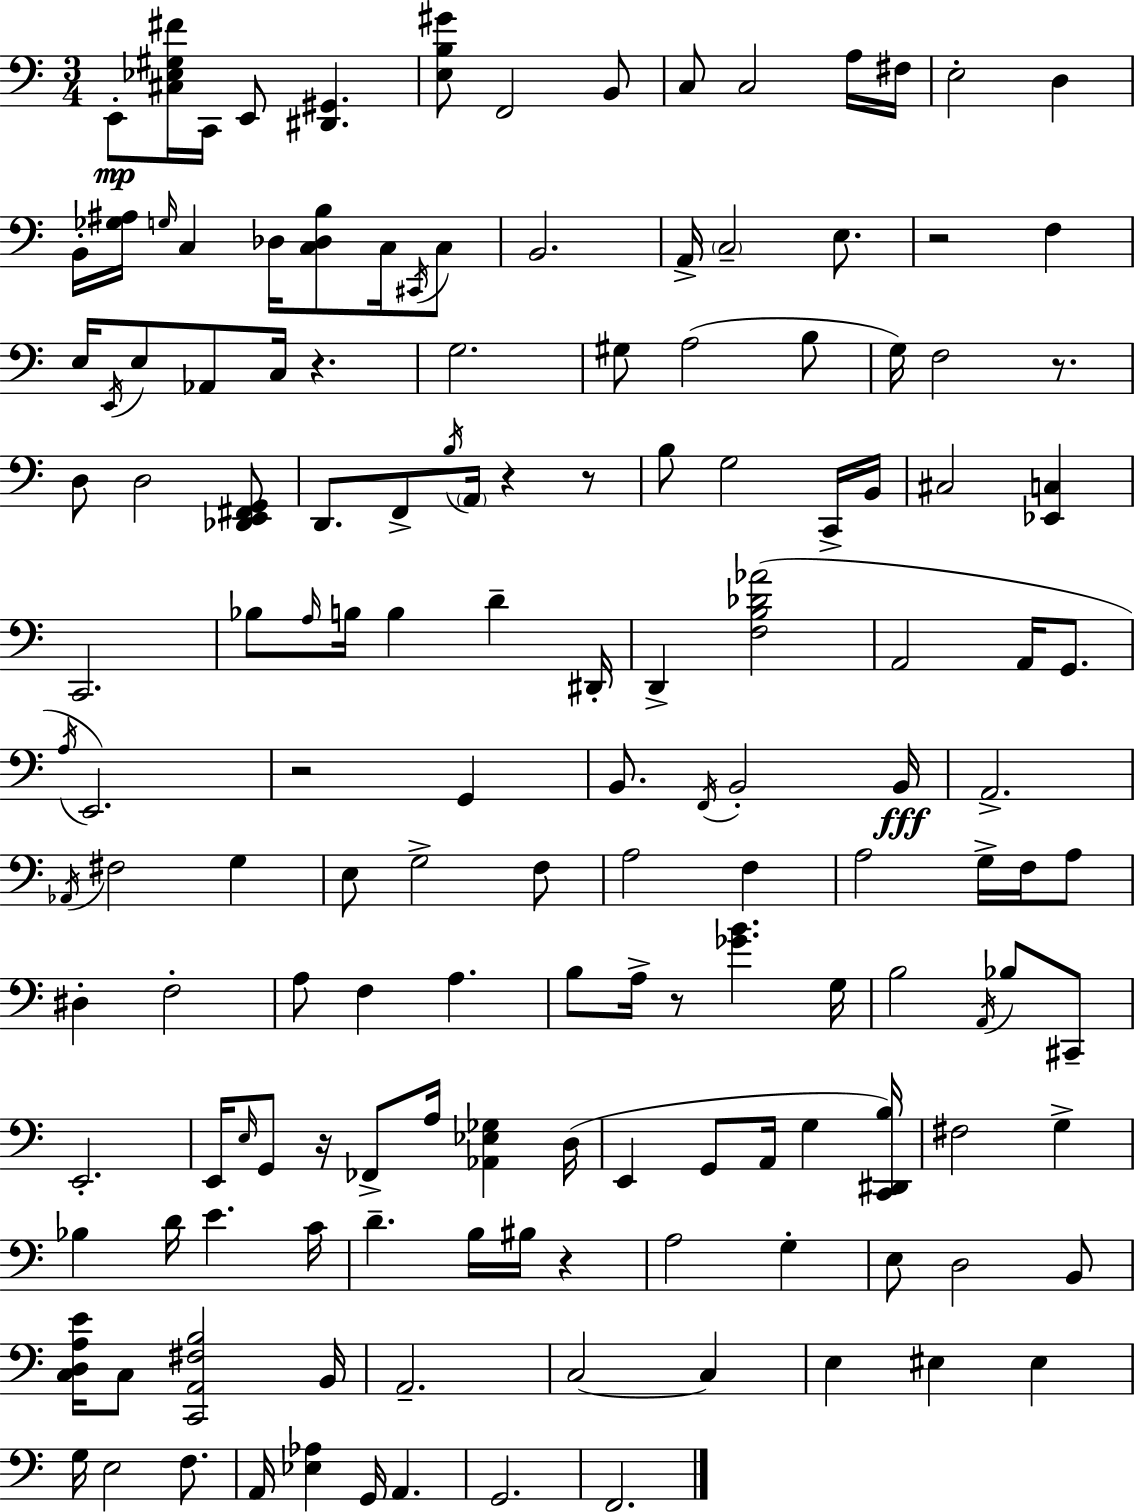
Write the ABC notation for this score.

X:1
T:
M:3/4
L:1/8
K:Am clef=bass
!mp!.E,, [^C,_E,^G,^F]/2 =C,,/2 =E,, [^D,,^G,,]3 | [E,B,^G] F,,4 B,, | C, C,4 A,/2 ^F,/2 | .E,4 D,2 |
.B,,/2 [_G,^A,]/2 {=G,/2} C,2 _D,/2 [C,_D,B,] C,/2 {/^C,,/2} =C, | B,,6 | !accent!A,,/2 !tenuto!C,4 E,3/2 | z4 F,2 |
E,/2 {/E,,/2} E, _A,, C,/2 z3 | G,6 | ^G, (A,4 B, | G,/2) F,4 z3/2 |
D, D,4 [_D,,E,,^F,,G,,] | D,,3/2 !accent!F,, {/B,/2} A,,/2 z2 z | B, G,4 !accent!C,,/2 B,,/2 | ^C,4 [_E,,=C,]2 |
C,,6 | _B, {A,/2} =B,/2 =B,2 !tenuto!D2 .^D,,/2 | !accent!D,,2 ([F,B,_D_A]4 | A,,4 A,,/2 G,,3/2 |
{/A,/2} E,,6) | z4 G,,2 | B,,3/2 {/F,,/2} .B,,4 !fff!B,,/2 | !accent!A,,6 |
{/_A,,/2} ^F,4 G,2 | E, !accent!G,4 F, | A,4 F,2 | A,4 !accent!G,/2 F,/2 A, |
.^D,2 .F,4 | A, F,2 A,3 | B, !accent!A,/2 z [_GB]3 =G,/2 | B,4 {/A,,/2} _B, !tenuto!^C,, |
.E,,6 | E,,/2 {E,/2} G,, z/2 !accent!_F,, A,/2 [_A,,_E,_G,]2 (D,/2 | E,,2 G,, A,,/2 G,2 [C,,^D,,B,]/2) | ^F,4 !accent!G,2 |
_B,2 D/2 E3 C/2 | !tenuto!D3 B,/2 ^B,/2 z2 | A,4 .G,2 | E, D,4 B,, |
[C,D,A,E]/2 C, [C,,A,,^F,B,]4 B,,/2 | !tenuto!A,,6 | C,4- C,2 | E,2 ^E,2 ^E,2 |
G,/2 E,4 F,3/2 | A,,/2 [_E,_A,]2 G,,/2 =A,,3 | G,,6 | F,,6 |]